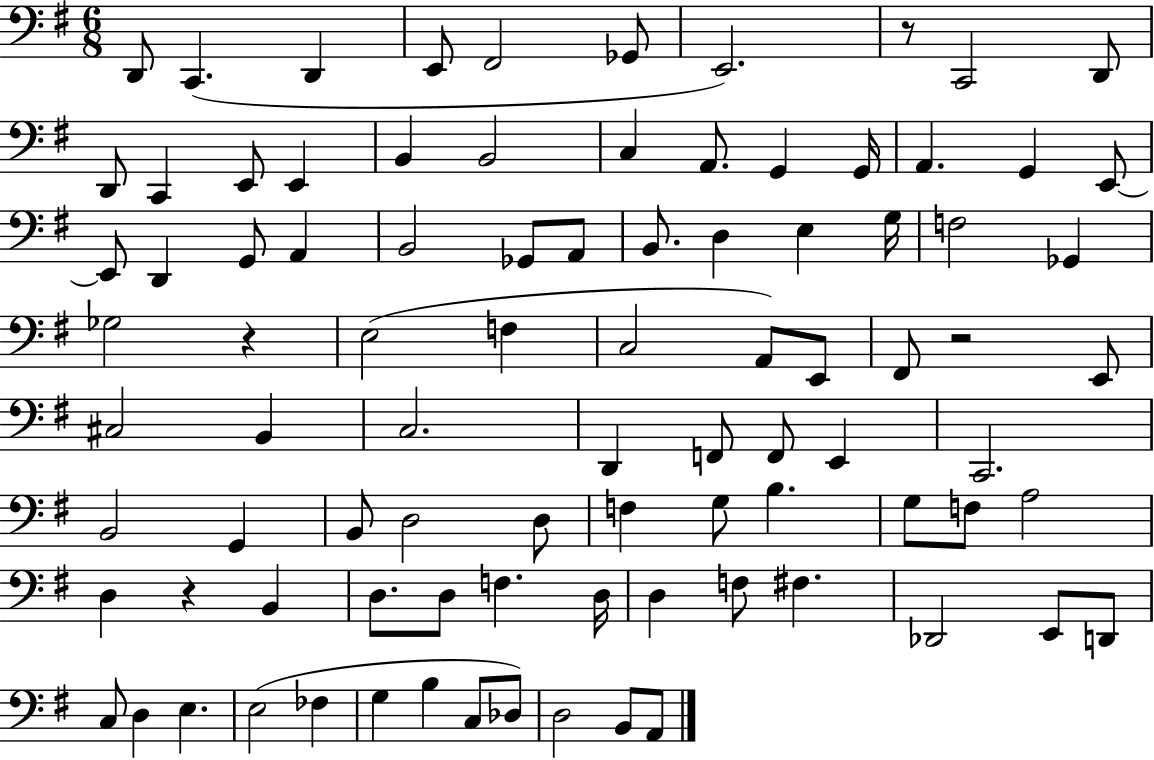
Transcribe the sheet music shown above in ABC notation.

X:1
T:
M:6/8
L:1/8
K:G clef=bass
D,, (C,,3 D,,2 | E,, F,,4 _G,, | E,,6) | z C,,4 D,, |
D,, C,,2 E,, E,,2 | B,,2 B,,4 | C,2 A,,3/2 G,,2 G,,/2 | A,,3 G,,2 E,,- |
E,, D,,2 G,, A,,2 | B,,4 _G,, A,, | B,,3/2 D,2 E,2 G,/2 | =F,4 _G,,2 |
_G,4 z2 | (E,4 =F,2 | C,4 A,,) E,, | F,, z4 E,, |
^C,4 B,,2 | C,6 | D,,2 =F,, =F,, E,,2 | C,,6 |
B,,4 G,,2 | B,, D,4 D, | =F,2 G, B,3 | G, =F, A,4 |
D,2 z2 B,,2 | D,3/2 D, =F,3 D,/2 | D,2 =F, ^F,3 | _D,,4 E,, =D,, |
C, D,2 E,3 | (E,4 _F,2 | G,2 B,2 C, _D,) | D,4 B,, A,, |]